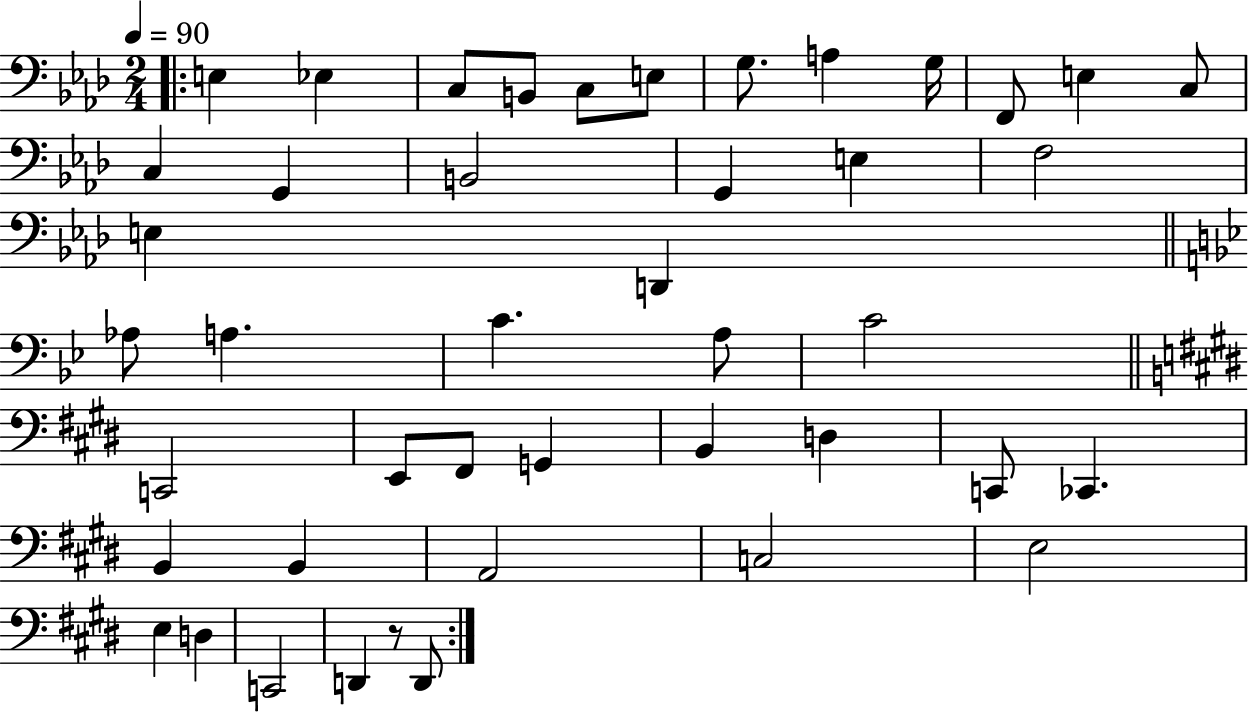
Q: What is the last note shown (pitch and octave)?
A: D2